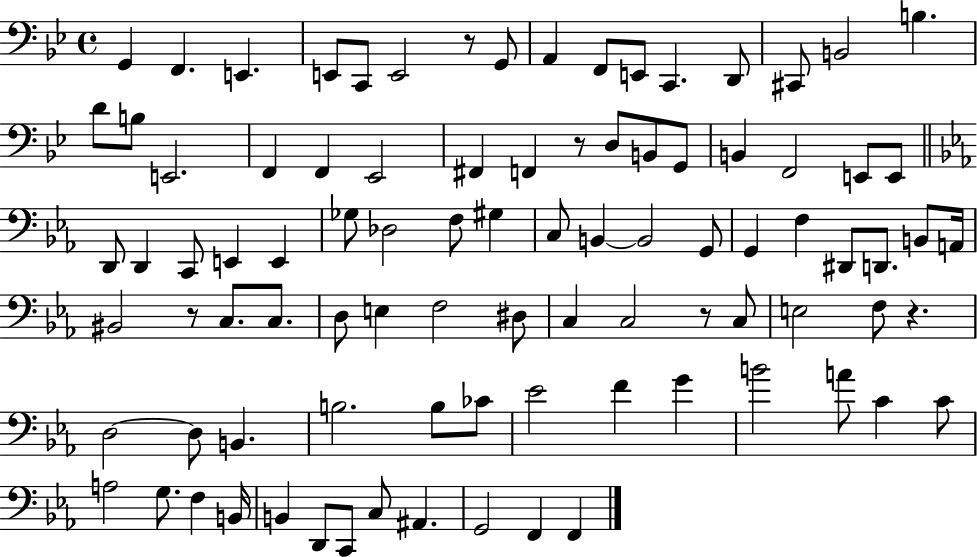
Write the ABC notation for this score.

X:1
T:
M:C
L:1/8
K:Bb clef=bass
G,,2 F,,3 =E,,3 | =E,, C,, =E,,4 z G,, | A,,2 F,, =E,, C,,3 D,, | ^C,, =B,,4 =B,3 |
D =B, =E,,6 | F,,2 F,,2 E,,4 | ^F,,2 =F,,2 z D, =B,, G,, | =B,,2 F,,4 =E,, =E,, ||
K:Eb clef=bass
D,, D,,2 C,, =E,,2 =E,,2 | _G, _D,4 F, ^G,2 | C, =B,,2- =B,,4 G,, | G,,2 F,2 ^D,, =D,,3/2 =B,, =A,,/2 |
^B,,4 z C,3/2 C,3/2 | D, =E,2 F,4 ^D, | C,2 C,4 z C, | =E,4 F, z3 |
D,4- D, =B,,3 | =B,6 =B, _C | E4 F2 G2 | =B4 =A C2 C |
=A,4 G,3/2 F,2 =B,,/2 | =B,,2 D,, C,, C, ^A,,3 | G,,4 F,,2 F,,2 |]